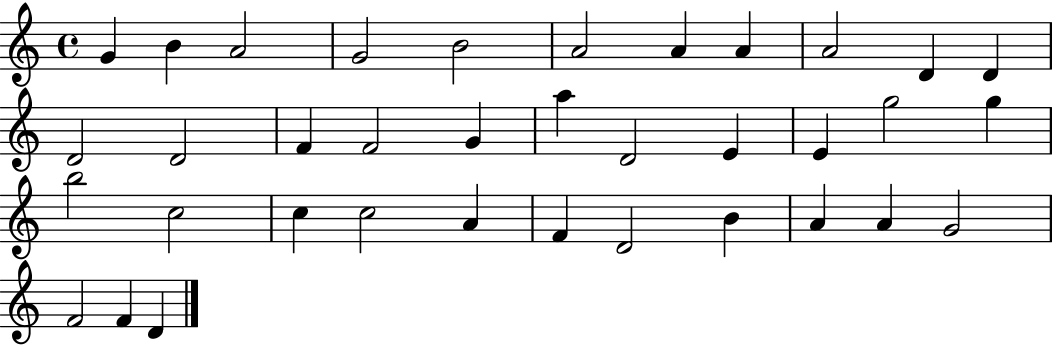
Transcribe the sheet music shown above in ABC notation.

X:1
T:
M:C
L:1/8
K:C
G2 B2 A4 | G4 B4 | A4 A2 A2 | A4 D2 D2 |
D4 D4 | F2 F4 G2 | a2 D4 E2 | E2 g4 g2 |
b4 c4 | c2 c4 A2 | F2 D4 B2 | A2 A2 G4 |
F4 F2 D2 |]